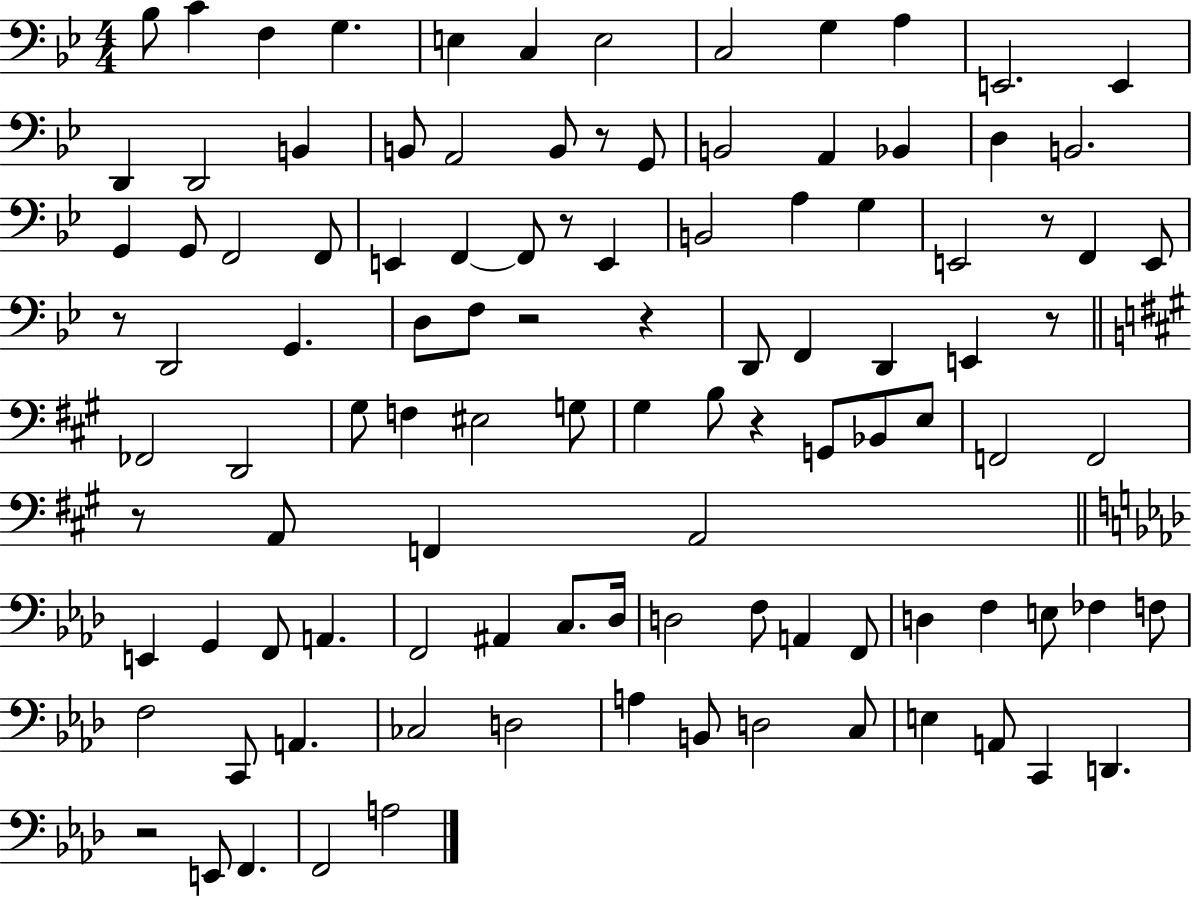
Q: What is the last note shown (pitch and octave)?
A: A3